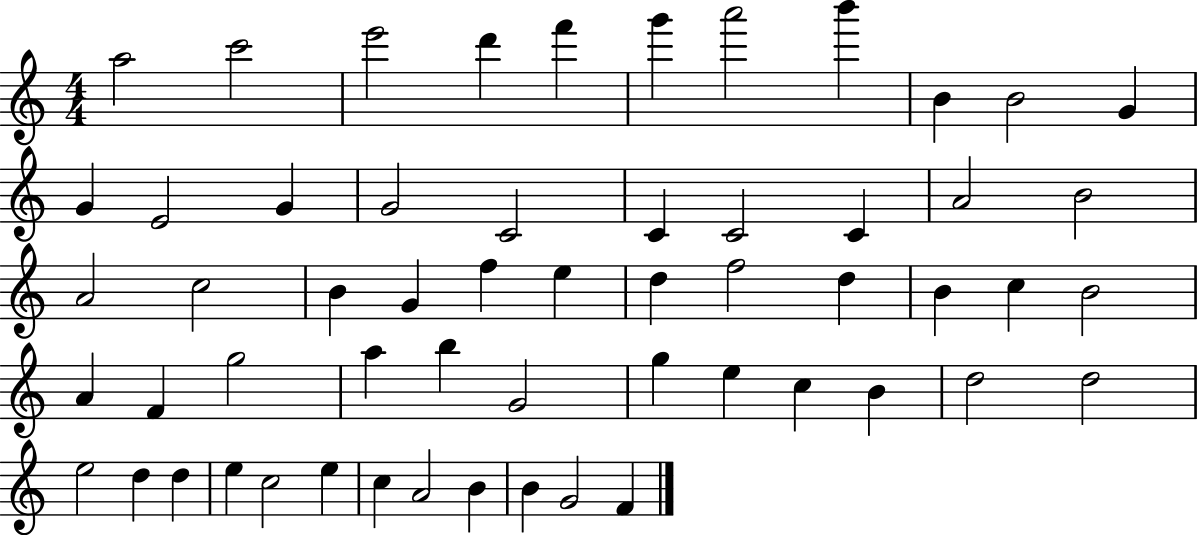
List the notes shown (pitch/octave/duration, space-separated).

A5/h C6/h E6/h D6/q F6/q G6/q A6/h B6/q B4/q B4/h G4/q G4/q E4/h G4/q G4/h C4/h C4/q C4/h C4/q A4/h B4/h A4/h C5/h B4/q G4/q F5/q E5/q D5/q F5/h D5/q B4/q C5/q B4/h A4/q F4/q G5/h A5/q B5/q G4/h G5/q E5/q C5/q B4/q D5/h D5/h E5/h D5/q D5/q E5/q C5/h E5/q C5/q A4/h B4/q B4/q G4/h F4/q